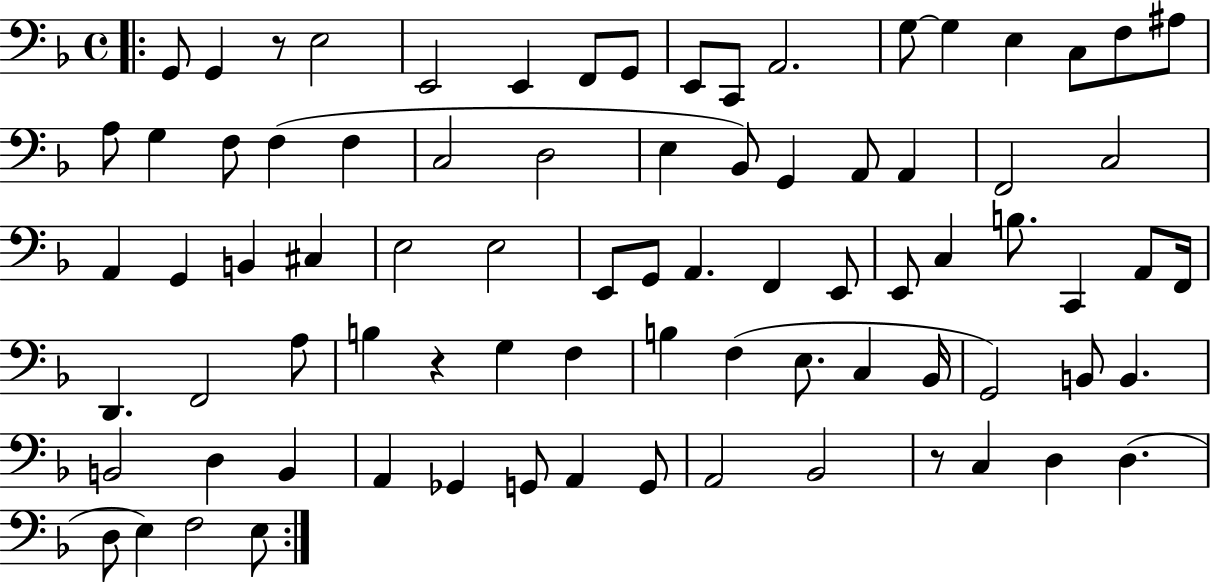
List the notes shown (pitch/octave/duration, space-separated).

G2/e G2/q R/e E3/h E2/h E2/q F2/e G2/e E2/e C2/e A2/h. G3/e G3/q E3/q C3/e F3/e A#3/e A3/e G3/q F3/e F3/q F3/q C3/h D3/h E3/q Bb2/e G2/q A2/e A2/q F2/h C3/h A2/q G2/q B2/q C#3/q E3/h E3/h E2/e G2/e A2/q. F2/q E2/e E2/e C3/q B3/e. C2/q A2/e F2/s D2/q. F2/h A3/e B3/q R/q G3/q F3/q B3/q F3/q E3/e. C3/q Bb2/s G2/h B2/e B2/q. B2/h D3/q B2/q A2/q Gb2/q G2/e A2/q G2/e A2/h Bb2/h R/e C3/q D3/q D3/q. D3/e E3/q F3/h E3/e